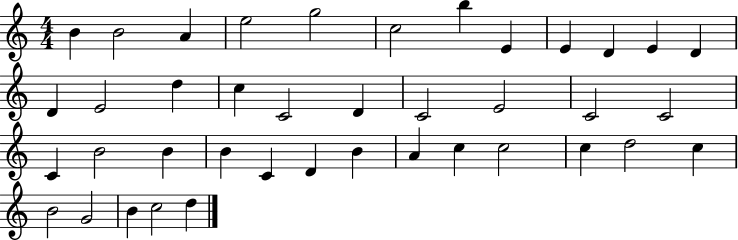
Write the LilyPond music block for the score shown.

{
  \clef treble
  \numericTimeSignature
  \time 4/4
  \key c \major
  b'4 b'2 a'4 | e''2 g''2 | c''2 b''4 e'4 | e'4 d'4 e'4 d'4 | \break d'4 e'2 d''4 | c''4 c'2 d'4 | c'2 e'2 | c'2 c'2 | \break c'4 b'2 b'4 | b'4 c'4 d'4 b'4 | a'4 c''4 c''2 | c''4 d''2 c''4 | \break b'2 g'2 | b'4 c''2 d''4 | \bar "|."
}